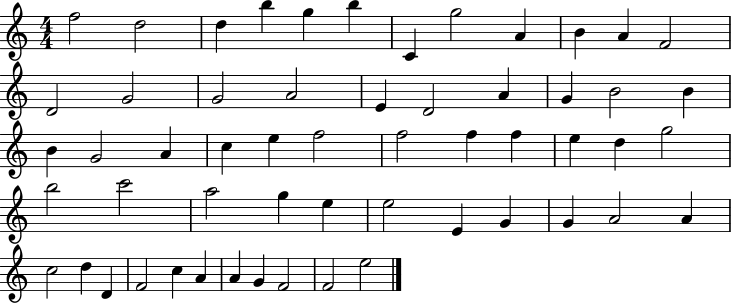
F5/h D5/h D5/q B5/q G5/q B5/q C4/q G5/h A4/q B4/q A4/q F4/h D4/h G4/h G4/h A4/h E4/q D4/h A4/q G4/q B4/h B4/q B4/q G4/h A4/q C5/q E5/q F5/h F5/h F5/q F5/q E5/q D5/q G5/h B5/h C6/h A5/h G5/q E5/q E5/h E4/q G4/q G4/q A4/h A4/q C5/h D5/q D4/q F4/h C5/q A4/q A4/q G4/q F4/h F4/h E5/h